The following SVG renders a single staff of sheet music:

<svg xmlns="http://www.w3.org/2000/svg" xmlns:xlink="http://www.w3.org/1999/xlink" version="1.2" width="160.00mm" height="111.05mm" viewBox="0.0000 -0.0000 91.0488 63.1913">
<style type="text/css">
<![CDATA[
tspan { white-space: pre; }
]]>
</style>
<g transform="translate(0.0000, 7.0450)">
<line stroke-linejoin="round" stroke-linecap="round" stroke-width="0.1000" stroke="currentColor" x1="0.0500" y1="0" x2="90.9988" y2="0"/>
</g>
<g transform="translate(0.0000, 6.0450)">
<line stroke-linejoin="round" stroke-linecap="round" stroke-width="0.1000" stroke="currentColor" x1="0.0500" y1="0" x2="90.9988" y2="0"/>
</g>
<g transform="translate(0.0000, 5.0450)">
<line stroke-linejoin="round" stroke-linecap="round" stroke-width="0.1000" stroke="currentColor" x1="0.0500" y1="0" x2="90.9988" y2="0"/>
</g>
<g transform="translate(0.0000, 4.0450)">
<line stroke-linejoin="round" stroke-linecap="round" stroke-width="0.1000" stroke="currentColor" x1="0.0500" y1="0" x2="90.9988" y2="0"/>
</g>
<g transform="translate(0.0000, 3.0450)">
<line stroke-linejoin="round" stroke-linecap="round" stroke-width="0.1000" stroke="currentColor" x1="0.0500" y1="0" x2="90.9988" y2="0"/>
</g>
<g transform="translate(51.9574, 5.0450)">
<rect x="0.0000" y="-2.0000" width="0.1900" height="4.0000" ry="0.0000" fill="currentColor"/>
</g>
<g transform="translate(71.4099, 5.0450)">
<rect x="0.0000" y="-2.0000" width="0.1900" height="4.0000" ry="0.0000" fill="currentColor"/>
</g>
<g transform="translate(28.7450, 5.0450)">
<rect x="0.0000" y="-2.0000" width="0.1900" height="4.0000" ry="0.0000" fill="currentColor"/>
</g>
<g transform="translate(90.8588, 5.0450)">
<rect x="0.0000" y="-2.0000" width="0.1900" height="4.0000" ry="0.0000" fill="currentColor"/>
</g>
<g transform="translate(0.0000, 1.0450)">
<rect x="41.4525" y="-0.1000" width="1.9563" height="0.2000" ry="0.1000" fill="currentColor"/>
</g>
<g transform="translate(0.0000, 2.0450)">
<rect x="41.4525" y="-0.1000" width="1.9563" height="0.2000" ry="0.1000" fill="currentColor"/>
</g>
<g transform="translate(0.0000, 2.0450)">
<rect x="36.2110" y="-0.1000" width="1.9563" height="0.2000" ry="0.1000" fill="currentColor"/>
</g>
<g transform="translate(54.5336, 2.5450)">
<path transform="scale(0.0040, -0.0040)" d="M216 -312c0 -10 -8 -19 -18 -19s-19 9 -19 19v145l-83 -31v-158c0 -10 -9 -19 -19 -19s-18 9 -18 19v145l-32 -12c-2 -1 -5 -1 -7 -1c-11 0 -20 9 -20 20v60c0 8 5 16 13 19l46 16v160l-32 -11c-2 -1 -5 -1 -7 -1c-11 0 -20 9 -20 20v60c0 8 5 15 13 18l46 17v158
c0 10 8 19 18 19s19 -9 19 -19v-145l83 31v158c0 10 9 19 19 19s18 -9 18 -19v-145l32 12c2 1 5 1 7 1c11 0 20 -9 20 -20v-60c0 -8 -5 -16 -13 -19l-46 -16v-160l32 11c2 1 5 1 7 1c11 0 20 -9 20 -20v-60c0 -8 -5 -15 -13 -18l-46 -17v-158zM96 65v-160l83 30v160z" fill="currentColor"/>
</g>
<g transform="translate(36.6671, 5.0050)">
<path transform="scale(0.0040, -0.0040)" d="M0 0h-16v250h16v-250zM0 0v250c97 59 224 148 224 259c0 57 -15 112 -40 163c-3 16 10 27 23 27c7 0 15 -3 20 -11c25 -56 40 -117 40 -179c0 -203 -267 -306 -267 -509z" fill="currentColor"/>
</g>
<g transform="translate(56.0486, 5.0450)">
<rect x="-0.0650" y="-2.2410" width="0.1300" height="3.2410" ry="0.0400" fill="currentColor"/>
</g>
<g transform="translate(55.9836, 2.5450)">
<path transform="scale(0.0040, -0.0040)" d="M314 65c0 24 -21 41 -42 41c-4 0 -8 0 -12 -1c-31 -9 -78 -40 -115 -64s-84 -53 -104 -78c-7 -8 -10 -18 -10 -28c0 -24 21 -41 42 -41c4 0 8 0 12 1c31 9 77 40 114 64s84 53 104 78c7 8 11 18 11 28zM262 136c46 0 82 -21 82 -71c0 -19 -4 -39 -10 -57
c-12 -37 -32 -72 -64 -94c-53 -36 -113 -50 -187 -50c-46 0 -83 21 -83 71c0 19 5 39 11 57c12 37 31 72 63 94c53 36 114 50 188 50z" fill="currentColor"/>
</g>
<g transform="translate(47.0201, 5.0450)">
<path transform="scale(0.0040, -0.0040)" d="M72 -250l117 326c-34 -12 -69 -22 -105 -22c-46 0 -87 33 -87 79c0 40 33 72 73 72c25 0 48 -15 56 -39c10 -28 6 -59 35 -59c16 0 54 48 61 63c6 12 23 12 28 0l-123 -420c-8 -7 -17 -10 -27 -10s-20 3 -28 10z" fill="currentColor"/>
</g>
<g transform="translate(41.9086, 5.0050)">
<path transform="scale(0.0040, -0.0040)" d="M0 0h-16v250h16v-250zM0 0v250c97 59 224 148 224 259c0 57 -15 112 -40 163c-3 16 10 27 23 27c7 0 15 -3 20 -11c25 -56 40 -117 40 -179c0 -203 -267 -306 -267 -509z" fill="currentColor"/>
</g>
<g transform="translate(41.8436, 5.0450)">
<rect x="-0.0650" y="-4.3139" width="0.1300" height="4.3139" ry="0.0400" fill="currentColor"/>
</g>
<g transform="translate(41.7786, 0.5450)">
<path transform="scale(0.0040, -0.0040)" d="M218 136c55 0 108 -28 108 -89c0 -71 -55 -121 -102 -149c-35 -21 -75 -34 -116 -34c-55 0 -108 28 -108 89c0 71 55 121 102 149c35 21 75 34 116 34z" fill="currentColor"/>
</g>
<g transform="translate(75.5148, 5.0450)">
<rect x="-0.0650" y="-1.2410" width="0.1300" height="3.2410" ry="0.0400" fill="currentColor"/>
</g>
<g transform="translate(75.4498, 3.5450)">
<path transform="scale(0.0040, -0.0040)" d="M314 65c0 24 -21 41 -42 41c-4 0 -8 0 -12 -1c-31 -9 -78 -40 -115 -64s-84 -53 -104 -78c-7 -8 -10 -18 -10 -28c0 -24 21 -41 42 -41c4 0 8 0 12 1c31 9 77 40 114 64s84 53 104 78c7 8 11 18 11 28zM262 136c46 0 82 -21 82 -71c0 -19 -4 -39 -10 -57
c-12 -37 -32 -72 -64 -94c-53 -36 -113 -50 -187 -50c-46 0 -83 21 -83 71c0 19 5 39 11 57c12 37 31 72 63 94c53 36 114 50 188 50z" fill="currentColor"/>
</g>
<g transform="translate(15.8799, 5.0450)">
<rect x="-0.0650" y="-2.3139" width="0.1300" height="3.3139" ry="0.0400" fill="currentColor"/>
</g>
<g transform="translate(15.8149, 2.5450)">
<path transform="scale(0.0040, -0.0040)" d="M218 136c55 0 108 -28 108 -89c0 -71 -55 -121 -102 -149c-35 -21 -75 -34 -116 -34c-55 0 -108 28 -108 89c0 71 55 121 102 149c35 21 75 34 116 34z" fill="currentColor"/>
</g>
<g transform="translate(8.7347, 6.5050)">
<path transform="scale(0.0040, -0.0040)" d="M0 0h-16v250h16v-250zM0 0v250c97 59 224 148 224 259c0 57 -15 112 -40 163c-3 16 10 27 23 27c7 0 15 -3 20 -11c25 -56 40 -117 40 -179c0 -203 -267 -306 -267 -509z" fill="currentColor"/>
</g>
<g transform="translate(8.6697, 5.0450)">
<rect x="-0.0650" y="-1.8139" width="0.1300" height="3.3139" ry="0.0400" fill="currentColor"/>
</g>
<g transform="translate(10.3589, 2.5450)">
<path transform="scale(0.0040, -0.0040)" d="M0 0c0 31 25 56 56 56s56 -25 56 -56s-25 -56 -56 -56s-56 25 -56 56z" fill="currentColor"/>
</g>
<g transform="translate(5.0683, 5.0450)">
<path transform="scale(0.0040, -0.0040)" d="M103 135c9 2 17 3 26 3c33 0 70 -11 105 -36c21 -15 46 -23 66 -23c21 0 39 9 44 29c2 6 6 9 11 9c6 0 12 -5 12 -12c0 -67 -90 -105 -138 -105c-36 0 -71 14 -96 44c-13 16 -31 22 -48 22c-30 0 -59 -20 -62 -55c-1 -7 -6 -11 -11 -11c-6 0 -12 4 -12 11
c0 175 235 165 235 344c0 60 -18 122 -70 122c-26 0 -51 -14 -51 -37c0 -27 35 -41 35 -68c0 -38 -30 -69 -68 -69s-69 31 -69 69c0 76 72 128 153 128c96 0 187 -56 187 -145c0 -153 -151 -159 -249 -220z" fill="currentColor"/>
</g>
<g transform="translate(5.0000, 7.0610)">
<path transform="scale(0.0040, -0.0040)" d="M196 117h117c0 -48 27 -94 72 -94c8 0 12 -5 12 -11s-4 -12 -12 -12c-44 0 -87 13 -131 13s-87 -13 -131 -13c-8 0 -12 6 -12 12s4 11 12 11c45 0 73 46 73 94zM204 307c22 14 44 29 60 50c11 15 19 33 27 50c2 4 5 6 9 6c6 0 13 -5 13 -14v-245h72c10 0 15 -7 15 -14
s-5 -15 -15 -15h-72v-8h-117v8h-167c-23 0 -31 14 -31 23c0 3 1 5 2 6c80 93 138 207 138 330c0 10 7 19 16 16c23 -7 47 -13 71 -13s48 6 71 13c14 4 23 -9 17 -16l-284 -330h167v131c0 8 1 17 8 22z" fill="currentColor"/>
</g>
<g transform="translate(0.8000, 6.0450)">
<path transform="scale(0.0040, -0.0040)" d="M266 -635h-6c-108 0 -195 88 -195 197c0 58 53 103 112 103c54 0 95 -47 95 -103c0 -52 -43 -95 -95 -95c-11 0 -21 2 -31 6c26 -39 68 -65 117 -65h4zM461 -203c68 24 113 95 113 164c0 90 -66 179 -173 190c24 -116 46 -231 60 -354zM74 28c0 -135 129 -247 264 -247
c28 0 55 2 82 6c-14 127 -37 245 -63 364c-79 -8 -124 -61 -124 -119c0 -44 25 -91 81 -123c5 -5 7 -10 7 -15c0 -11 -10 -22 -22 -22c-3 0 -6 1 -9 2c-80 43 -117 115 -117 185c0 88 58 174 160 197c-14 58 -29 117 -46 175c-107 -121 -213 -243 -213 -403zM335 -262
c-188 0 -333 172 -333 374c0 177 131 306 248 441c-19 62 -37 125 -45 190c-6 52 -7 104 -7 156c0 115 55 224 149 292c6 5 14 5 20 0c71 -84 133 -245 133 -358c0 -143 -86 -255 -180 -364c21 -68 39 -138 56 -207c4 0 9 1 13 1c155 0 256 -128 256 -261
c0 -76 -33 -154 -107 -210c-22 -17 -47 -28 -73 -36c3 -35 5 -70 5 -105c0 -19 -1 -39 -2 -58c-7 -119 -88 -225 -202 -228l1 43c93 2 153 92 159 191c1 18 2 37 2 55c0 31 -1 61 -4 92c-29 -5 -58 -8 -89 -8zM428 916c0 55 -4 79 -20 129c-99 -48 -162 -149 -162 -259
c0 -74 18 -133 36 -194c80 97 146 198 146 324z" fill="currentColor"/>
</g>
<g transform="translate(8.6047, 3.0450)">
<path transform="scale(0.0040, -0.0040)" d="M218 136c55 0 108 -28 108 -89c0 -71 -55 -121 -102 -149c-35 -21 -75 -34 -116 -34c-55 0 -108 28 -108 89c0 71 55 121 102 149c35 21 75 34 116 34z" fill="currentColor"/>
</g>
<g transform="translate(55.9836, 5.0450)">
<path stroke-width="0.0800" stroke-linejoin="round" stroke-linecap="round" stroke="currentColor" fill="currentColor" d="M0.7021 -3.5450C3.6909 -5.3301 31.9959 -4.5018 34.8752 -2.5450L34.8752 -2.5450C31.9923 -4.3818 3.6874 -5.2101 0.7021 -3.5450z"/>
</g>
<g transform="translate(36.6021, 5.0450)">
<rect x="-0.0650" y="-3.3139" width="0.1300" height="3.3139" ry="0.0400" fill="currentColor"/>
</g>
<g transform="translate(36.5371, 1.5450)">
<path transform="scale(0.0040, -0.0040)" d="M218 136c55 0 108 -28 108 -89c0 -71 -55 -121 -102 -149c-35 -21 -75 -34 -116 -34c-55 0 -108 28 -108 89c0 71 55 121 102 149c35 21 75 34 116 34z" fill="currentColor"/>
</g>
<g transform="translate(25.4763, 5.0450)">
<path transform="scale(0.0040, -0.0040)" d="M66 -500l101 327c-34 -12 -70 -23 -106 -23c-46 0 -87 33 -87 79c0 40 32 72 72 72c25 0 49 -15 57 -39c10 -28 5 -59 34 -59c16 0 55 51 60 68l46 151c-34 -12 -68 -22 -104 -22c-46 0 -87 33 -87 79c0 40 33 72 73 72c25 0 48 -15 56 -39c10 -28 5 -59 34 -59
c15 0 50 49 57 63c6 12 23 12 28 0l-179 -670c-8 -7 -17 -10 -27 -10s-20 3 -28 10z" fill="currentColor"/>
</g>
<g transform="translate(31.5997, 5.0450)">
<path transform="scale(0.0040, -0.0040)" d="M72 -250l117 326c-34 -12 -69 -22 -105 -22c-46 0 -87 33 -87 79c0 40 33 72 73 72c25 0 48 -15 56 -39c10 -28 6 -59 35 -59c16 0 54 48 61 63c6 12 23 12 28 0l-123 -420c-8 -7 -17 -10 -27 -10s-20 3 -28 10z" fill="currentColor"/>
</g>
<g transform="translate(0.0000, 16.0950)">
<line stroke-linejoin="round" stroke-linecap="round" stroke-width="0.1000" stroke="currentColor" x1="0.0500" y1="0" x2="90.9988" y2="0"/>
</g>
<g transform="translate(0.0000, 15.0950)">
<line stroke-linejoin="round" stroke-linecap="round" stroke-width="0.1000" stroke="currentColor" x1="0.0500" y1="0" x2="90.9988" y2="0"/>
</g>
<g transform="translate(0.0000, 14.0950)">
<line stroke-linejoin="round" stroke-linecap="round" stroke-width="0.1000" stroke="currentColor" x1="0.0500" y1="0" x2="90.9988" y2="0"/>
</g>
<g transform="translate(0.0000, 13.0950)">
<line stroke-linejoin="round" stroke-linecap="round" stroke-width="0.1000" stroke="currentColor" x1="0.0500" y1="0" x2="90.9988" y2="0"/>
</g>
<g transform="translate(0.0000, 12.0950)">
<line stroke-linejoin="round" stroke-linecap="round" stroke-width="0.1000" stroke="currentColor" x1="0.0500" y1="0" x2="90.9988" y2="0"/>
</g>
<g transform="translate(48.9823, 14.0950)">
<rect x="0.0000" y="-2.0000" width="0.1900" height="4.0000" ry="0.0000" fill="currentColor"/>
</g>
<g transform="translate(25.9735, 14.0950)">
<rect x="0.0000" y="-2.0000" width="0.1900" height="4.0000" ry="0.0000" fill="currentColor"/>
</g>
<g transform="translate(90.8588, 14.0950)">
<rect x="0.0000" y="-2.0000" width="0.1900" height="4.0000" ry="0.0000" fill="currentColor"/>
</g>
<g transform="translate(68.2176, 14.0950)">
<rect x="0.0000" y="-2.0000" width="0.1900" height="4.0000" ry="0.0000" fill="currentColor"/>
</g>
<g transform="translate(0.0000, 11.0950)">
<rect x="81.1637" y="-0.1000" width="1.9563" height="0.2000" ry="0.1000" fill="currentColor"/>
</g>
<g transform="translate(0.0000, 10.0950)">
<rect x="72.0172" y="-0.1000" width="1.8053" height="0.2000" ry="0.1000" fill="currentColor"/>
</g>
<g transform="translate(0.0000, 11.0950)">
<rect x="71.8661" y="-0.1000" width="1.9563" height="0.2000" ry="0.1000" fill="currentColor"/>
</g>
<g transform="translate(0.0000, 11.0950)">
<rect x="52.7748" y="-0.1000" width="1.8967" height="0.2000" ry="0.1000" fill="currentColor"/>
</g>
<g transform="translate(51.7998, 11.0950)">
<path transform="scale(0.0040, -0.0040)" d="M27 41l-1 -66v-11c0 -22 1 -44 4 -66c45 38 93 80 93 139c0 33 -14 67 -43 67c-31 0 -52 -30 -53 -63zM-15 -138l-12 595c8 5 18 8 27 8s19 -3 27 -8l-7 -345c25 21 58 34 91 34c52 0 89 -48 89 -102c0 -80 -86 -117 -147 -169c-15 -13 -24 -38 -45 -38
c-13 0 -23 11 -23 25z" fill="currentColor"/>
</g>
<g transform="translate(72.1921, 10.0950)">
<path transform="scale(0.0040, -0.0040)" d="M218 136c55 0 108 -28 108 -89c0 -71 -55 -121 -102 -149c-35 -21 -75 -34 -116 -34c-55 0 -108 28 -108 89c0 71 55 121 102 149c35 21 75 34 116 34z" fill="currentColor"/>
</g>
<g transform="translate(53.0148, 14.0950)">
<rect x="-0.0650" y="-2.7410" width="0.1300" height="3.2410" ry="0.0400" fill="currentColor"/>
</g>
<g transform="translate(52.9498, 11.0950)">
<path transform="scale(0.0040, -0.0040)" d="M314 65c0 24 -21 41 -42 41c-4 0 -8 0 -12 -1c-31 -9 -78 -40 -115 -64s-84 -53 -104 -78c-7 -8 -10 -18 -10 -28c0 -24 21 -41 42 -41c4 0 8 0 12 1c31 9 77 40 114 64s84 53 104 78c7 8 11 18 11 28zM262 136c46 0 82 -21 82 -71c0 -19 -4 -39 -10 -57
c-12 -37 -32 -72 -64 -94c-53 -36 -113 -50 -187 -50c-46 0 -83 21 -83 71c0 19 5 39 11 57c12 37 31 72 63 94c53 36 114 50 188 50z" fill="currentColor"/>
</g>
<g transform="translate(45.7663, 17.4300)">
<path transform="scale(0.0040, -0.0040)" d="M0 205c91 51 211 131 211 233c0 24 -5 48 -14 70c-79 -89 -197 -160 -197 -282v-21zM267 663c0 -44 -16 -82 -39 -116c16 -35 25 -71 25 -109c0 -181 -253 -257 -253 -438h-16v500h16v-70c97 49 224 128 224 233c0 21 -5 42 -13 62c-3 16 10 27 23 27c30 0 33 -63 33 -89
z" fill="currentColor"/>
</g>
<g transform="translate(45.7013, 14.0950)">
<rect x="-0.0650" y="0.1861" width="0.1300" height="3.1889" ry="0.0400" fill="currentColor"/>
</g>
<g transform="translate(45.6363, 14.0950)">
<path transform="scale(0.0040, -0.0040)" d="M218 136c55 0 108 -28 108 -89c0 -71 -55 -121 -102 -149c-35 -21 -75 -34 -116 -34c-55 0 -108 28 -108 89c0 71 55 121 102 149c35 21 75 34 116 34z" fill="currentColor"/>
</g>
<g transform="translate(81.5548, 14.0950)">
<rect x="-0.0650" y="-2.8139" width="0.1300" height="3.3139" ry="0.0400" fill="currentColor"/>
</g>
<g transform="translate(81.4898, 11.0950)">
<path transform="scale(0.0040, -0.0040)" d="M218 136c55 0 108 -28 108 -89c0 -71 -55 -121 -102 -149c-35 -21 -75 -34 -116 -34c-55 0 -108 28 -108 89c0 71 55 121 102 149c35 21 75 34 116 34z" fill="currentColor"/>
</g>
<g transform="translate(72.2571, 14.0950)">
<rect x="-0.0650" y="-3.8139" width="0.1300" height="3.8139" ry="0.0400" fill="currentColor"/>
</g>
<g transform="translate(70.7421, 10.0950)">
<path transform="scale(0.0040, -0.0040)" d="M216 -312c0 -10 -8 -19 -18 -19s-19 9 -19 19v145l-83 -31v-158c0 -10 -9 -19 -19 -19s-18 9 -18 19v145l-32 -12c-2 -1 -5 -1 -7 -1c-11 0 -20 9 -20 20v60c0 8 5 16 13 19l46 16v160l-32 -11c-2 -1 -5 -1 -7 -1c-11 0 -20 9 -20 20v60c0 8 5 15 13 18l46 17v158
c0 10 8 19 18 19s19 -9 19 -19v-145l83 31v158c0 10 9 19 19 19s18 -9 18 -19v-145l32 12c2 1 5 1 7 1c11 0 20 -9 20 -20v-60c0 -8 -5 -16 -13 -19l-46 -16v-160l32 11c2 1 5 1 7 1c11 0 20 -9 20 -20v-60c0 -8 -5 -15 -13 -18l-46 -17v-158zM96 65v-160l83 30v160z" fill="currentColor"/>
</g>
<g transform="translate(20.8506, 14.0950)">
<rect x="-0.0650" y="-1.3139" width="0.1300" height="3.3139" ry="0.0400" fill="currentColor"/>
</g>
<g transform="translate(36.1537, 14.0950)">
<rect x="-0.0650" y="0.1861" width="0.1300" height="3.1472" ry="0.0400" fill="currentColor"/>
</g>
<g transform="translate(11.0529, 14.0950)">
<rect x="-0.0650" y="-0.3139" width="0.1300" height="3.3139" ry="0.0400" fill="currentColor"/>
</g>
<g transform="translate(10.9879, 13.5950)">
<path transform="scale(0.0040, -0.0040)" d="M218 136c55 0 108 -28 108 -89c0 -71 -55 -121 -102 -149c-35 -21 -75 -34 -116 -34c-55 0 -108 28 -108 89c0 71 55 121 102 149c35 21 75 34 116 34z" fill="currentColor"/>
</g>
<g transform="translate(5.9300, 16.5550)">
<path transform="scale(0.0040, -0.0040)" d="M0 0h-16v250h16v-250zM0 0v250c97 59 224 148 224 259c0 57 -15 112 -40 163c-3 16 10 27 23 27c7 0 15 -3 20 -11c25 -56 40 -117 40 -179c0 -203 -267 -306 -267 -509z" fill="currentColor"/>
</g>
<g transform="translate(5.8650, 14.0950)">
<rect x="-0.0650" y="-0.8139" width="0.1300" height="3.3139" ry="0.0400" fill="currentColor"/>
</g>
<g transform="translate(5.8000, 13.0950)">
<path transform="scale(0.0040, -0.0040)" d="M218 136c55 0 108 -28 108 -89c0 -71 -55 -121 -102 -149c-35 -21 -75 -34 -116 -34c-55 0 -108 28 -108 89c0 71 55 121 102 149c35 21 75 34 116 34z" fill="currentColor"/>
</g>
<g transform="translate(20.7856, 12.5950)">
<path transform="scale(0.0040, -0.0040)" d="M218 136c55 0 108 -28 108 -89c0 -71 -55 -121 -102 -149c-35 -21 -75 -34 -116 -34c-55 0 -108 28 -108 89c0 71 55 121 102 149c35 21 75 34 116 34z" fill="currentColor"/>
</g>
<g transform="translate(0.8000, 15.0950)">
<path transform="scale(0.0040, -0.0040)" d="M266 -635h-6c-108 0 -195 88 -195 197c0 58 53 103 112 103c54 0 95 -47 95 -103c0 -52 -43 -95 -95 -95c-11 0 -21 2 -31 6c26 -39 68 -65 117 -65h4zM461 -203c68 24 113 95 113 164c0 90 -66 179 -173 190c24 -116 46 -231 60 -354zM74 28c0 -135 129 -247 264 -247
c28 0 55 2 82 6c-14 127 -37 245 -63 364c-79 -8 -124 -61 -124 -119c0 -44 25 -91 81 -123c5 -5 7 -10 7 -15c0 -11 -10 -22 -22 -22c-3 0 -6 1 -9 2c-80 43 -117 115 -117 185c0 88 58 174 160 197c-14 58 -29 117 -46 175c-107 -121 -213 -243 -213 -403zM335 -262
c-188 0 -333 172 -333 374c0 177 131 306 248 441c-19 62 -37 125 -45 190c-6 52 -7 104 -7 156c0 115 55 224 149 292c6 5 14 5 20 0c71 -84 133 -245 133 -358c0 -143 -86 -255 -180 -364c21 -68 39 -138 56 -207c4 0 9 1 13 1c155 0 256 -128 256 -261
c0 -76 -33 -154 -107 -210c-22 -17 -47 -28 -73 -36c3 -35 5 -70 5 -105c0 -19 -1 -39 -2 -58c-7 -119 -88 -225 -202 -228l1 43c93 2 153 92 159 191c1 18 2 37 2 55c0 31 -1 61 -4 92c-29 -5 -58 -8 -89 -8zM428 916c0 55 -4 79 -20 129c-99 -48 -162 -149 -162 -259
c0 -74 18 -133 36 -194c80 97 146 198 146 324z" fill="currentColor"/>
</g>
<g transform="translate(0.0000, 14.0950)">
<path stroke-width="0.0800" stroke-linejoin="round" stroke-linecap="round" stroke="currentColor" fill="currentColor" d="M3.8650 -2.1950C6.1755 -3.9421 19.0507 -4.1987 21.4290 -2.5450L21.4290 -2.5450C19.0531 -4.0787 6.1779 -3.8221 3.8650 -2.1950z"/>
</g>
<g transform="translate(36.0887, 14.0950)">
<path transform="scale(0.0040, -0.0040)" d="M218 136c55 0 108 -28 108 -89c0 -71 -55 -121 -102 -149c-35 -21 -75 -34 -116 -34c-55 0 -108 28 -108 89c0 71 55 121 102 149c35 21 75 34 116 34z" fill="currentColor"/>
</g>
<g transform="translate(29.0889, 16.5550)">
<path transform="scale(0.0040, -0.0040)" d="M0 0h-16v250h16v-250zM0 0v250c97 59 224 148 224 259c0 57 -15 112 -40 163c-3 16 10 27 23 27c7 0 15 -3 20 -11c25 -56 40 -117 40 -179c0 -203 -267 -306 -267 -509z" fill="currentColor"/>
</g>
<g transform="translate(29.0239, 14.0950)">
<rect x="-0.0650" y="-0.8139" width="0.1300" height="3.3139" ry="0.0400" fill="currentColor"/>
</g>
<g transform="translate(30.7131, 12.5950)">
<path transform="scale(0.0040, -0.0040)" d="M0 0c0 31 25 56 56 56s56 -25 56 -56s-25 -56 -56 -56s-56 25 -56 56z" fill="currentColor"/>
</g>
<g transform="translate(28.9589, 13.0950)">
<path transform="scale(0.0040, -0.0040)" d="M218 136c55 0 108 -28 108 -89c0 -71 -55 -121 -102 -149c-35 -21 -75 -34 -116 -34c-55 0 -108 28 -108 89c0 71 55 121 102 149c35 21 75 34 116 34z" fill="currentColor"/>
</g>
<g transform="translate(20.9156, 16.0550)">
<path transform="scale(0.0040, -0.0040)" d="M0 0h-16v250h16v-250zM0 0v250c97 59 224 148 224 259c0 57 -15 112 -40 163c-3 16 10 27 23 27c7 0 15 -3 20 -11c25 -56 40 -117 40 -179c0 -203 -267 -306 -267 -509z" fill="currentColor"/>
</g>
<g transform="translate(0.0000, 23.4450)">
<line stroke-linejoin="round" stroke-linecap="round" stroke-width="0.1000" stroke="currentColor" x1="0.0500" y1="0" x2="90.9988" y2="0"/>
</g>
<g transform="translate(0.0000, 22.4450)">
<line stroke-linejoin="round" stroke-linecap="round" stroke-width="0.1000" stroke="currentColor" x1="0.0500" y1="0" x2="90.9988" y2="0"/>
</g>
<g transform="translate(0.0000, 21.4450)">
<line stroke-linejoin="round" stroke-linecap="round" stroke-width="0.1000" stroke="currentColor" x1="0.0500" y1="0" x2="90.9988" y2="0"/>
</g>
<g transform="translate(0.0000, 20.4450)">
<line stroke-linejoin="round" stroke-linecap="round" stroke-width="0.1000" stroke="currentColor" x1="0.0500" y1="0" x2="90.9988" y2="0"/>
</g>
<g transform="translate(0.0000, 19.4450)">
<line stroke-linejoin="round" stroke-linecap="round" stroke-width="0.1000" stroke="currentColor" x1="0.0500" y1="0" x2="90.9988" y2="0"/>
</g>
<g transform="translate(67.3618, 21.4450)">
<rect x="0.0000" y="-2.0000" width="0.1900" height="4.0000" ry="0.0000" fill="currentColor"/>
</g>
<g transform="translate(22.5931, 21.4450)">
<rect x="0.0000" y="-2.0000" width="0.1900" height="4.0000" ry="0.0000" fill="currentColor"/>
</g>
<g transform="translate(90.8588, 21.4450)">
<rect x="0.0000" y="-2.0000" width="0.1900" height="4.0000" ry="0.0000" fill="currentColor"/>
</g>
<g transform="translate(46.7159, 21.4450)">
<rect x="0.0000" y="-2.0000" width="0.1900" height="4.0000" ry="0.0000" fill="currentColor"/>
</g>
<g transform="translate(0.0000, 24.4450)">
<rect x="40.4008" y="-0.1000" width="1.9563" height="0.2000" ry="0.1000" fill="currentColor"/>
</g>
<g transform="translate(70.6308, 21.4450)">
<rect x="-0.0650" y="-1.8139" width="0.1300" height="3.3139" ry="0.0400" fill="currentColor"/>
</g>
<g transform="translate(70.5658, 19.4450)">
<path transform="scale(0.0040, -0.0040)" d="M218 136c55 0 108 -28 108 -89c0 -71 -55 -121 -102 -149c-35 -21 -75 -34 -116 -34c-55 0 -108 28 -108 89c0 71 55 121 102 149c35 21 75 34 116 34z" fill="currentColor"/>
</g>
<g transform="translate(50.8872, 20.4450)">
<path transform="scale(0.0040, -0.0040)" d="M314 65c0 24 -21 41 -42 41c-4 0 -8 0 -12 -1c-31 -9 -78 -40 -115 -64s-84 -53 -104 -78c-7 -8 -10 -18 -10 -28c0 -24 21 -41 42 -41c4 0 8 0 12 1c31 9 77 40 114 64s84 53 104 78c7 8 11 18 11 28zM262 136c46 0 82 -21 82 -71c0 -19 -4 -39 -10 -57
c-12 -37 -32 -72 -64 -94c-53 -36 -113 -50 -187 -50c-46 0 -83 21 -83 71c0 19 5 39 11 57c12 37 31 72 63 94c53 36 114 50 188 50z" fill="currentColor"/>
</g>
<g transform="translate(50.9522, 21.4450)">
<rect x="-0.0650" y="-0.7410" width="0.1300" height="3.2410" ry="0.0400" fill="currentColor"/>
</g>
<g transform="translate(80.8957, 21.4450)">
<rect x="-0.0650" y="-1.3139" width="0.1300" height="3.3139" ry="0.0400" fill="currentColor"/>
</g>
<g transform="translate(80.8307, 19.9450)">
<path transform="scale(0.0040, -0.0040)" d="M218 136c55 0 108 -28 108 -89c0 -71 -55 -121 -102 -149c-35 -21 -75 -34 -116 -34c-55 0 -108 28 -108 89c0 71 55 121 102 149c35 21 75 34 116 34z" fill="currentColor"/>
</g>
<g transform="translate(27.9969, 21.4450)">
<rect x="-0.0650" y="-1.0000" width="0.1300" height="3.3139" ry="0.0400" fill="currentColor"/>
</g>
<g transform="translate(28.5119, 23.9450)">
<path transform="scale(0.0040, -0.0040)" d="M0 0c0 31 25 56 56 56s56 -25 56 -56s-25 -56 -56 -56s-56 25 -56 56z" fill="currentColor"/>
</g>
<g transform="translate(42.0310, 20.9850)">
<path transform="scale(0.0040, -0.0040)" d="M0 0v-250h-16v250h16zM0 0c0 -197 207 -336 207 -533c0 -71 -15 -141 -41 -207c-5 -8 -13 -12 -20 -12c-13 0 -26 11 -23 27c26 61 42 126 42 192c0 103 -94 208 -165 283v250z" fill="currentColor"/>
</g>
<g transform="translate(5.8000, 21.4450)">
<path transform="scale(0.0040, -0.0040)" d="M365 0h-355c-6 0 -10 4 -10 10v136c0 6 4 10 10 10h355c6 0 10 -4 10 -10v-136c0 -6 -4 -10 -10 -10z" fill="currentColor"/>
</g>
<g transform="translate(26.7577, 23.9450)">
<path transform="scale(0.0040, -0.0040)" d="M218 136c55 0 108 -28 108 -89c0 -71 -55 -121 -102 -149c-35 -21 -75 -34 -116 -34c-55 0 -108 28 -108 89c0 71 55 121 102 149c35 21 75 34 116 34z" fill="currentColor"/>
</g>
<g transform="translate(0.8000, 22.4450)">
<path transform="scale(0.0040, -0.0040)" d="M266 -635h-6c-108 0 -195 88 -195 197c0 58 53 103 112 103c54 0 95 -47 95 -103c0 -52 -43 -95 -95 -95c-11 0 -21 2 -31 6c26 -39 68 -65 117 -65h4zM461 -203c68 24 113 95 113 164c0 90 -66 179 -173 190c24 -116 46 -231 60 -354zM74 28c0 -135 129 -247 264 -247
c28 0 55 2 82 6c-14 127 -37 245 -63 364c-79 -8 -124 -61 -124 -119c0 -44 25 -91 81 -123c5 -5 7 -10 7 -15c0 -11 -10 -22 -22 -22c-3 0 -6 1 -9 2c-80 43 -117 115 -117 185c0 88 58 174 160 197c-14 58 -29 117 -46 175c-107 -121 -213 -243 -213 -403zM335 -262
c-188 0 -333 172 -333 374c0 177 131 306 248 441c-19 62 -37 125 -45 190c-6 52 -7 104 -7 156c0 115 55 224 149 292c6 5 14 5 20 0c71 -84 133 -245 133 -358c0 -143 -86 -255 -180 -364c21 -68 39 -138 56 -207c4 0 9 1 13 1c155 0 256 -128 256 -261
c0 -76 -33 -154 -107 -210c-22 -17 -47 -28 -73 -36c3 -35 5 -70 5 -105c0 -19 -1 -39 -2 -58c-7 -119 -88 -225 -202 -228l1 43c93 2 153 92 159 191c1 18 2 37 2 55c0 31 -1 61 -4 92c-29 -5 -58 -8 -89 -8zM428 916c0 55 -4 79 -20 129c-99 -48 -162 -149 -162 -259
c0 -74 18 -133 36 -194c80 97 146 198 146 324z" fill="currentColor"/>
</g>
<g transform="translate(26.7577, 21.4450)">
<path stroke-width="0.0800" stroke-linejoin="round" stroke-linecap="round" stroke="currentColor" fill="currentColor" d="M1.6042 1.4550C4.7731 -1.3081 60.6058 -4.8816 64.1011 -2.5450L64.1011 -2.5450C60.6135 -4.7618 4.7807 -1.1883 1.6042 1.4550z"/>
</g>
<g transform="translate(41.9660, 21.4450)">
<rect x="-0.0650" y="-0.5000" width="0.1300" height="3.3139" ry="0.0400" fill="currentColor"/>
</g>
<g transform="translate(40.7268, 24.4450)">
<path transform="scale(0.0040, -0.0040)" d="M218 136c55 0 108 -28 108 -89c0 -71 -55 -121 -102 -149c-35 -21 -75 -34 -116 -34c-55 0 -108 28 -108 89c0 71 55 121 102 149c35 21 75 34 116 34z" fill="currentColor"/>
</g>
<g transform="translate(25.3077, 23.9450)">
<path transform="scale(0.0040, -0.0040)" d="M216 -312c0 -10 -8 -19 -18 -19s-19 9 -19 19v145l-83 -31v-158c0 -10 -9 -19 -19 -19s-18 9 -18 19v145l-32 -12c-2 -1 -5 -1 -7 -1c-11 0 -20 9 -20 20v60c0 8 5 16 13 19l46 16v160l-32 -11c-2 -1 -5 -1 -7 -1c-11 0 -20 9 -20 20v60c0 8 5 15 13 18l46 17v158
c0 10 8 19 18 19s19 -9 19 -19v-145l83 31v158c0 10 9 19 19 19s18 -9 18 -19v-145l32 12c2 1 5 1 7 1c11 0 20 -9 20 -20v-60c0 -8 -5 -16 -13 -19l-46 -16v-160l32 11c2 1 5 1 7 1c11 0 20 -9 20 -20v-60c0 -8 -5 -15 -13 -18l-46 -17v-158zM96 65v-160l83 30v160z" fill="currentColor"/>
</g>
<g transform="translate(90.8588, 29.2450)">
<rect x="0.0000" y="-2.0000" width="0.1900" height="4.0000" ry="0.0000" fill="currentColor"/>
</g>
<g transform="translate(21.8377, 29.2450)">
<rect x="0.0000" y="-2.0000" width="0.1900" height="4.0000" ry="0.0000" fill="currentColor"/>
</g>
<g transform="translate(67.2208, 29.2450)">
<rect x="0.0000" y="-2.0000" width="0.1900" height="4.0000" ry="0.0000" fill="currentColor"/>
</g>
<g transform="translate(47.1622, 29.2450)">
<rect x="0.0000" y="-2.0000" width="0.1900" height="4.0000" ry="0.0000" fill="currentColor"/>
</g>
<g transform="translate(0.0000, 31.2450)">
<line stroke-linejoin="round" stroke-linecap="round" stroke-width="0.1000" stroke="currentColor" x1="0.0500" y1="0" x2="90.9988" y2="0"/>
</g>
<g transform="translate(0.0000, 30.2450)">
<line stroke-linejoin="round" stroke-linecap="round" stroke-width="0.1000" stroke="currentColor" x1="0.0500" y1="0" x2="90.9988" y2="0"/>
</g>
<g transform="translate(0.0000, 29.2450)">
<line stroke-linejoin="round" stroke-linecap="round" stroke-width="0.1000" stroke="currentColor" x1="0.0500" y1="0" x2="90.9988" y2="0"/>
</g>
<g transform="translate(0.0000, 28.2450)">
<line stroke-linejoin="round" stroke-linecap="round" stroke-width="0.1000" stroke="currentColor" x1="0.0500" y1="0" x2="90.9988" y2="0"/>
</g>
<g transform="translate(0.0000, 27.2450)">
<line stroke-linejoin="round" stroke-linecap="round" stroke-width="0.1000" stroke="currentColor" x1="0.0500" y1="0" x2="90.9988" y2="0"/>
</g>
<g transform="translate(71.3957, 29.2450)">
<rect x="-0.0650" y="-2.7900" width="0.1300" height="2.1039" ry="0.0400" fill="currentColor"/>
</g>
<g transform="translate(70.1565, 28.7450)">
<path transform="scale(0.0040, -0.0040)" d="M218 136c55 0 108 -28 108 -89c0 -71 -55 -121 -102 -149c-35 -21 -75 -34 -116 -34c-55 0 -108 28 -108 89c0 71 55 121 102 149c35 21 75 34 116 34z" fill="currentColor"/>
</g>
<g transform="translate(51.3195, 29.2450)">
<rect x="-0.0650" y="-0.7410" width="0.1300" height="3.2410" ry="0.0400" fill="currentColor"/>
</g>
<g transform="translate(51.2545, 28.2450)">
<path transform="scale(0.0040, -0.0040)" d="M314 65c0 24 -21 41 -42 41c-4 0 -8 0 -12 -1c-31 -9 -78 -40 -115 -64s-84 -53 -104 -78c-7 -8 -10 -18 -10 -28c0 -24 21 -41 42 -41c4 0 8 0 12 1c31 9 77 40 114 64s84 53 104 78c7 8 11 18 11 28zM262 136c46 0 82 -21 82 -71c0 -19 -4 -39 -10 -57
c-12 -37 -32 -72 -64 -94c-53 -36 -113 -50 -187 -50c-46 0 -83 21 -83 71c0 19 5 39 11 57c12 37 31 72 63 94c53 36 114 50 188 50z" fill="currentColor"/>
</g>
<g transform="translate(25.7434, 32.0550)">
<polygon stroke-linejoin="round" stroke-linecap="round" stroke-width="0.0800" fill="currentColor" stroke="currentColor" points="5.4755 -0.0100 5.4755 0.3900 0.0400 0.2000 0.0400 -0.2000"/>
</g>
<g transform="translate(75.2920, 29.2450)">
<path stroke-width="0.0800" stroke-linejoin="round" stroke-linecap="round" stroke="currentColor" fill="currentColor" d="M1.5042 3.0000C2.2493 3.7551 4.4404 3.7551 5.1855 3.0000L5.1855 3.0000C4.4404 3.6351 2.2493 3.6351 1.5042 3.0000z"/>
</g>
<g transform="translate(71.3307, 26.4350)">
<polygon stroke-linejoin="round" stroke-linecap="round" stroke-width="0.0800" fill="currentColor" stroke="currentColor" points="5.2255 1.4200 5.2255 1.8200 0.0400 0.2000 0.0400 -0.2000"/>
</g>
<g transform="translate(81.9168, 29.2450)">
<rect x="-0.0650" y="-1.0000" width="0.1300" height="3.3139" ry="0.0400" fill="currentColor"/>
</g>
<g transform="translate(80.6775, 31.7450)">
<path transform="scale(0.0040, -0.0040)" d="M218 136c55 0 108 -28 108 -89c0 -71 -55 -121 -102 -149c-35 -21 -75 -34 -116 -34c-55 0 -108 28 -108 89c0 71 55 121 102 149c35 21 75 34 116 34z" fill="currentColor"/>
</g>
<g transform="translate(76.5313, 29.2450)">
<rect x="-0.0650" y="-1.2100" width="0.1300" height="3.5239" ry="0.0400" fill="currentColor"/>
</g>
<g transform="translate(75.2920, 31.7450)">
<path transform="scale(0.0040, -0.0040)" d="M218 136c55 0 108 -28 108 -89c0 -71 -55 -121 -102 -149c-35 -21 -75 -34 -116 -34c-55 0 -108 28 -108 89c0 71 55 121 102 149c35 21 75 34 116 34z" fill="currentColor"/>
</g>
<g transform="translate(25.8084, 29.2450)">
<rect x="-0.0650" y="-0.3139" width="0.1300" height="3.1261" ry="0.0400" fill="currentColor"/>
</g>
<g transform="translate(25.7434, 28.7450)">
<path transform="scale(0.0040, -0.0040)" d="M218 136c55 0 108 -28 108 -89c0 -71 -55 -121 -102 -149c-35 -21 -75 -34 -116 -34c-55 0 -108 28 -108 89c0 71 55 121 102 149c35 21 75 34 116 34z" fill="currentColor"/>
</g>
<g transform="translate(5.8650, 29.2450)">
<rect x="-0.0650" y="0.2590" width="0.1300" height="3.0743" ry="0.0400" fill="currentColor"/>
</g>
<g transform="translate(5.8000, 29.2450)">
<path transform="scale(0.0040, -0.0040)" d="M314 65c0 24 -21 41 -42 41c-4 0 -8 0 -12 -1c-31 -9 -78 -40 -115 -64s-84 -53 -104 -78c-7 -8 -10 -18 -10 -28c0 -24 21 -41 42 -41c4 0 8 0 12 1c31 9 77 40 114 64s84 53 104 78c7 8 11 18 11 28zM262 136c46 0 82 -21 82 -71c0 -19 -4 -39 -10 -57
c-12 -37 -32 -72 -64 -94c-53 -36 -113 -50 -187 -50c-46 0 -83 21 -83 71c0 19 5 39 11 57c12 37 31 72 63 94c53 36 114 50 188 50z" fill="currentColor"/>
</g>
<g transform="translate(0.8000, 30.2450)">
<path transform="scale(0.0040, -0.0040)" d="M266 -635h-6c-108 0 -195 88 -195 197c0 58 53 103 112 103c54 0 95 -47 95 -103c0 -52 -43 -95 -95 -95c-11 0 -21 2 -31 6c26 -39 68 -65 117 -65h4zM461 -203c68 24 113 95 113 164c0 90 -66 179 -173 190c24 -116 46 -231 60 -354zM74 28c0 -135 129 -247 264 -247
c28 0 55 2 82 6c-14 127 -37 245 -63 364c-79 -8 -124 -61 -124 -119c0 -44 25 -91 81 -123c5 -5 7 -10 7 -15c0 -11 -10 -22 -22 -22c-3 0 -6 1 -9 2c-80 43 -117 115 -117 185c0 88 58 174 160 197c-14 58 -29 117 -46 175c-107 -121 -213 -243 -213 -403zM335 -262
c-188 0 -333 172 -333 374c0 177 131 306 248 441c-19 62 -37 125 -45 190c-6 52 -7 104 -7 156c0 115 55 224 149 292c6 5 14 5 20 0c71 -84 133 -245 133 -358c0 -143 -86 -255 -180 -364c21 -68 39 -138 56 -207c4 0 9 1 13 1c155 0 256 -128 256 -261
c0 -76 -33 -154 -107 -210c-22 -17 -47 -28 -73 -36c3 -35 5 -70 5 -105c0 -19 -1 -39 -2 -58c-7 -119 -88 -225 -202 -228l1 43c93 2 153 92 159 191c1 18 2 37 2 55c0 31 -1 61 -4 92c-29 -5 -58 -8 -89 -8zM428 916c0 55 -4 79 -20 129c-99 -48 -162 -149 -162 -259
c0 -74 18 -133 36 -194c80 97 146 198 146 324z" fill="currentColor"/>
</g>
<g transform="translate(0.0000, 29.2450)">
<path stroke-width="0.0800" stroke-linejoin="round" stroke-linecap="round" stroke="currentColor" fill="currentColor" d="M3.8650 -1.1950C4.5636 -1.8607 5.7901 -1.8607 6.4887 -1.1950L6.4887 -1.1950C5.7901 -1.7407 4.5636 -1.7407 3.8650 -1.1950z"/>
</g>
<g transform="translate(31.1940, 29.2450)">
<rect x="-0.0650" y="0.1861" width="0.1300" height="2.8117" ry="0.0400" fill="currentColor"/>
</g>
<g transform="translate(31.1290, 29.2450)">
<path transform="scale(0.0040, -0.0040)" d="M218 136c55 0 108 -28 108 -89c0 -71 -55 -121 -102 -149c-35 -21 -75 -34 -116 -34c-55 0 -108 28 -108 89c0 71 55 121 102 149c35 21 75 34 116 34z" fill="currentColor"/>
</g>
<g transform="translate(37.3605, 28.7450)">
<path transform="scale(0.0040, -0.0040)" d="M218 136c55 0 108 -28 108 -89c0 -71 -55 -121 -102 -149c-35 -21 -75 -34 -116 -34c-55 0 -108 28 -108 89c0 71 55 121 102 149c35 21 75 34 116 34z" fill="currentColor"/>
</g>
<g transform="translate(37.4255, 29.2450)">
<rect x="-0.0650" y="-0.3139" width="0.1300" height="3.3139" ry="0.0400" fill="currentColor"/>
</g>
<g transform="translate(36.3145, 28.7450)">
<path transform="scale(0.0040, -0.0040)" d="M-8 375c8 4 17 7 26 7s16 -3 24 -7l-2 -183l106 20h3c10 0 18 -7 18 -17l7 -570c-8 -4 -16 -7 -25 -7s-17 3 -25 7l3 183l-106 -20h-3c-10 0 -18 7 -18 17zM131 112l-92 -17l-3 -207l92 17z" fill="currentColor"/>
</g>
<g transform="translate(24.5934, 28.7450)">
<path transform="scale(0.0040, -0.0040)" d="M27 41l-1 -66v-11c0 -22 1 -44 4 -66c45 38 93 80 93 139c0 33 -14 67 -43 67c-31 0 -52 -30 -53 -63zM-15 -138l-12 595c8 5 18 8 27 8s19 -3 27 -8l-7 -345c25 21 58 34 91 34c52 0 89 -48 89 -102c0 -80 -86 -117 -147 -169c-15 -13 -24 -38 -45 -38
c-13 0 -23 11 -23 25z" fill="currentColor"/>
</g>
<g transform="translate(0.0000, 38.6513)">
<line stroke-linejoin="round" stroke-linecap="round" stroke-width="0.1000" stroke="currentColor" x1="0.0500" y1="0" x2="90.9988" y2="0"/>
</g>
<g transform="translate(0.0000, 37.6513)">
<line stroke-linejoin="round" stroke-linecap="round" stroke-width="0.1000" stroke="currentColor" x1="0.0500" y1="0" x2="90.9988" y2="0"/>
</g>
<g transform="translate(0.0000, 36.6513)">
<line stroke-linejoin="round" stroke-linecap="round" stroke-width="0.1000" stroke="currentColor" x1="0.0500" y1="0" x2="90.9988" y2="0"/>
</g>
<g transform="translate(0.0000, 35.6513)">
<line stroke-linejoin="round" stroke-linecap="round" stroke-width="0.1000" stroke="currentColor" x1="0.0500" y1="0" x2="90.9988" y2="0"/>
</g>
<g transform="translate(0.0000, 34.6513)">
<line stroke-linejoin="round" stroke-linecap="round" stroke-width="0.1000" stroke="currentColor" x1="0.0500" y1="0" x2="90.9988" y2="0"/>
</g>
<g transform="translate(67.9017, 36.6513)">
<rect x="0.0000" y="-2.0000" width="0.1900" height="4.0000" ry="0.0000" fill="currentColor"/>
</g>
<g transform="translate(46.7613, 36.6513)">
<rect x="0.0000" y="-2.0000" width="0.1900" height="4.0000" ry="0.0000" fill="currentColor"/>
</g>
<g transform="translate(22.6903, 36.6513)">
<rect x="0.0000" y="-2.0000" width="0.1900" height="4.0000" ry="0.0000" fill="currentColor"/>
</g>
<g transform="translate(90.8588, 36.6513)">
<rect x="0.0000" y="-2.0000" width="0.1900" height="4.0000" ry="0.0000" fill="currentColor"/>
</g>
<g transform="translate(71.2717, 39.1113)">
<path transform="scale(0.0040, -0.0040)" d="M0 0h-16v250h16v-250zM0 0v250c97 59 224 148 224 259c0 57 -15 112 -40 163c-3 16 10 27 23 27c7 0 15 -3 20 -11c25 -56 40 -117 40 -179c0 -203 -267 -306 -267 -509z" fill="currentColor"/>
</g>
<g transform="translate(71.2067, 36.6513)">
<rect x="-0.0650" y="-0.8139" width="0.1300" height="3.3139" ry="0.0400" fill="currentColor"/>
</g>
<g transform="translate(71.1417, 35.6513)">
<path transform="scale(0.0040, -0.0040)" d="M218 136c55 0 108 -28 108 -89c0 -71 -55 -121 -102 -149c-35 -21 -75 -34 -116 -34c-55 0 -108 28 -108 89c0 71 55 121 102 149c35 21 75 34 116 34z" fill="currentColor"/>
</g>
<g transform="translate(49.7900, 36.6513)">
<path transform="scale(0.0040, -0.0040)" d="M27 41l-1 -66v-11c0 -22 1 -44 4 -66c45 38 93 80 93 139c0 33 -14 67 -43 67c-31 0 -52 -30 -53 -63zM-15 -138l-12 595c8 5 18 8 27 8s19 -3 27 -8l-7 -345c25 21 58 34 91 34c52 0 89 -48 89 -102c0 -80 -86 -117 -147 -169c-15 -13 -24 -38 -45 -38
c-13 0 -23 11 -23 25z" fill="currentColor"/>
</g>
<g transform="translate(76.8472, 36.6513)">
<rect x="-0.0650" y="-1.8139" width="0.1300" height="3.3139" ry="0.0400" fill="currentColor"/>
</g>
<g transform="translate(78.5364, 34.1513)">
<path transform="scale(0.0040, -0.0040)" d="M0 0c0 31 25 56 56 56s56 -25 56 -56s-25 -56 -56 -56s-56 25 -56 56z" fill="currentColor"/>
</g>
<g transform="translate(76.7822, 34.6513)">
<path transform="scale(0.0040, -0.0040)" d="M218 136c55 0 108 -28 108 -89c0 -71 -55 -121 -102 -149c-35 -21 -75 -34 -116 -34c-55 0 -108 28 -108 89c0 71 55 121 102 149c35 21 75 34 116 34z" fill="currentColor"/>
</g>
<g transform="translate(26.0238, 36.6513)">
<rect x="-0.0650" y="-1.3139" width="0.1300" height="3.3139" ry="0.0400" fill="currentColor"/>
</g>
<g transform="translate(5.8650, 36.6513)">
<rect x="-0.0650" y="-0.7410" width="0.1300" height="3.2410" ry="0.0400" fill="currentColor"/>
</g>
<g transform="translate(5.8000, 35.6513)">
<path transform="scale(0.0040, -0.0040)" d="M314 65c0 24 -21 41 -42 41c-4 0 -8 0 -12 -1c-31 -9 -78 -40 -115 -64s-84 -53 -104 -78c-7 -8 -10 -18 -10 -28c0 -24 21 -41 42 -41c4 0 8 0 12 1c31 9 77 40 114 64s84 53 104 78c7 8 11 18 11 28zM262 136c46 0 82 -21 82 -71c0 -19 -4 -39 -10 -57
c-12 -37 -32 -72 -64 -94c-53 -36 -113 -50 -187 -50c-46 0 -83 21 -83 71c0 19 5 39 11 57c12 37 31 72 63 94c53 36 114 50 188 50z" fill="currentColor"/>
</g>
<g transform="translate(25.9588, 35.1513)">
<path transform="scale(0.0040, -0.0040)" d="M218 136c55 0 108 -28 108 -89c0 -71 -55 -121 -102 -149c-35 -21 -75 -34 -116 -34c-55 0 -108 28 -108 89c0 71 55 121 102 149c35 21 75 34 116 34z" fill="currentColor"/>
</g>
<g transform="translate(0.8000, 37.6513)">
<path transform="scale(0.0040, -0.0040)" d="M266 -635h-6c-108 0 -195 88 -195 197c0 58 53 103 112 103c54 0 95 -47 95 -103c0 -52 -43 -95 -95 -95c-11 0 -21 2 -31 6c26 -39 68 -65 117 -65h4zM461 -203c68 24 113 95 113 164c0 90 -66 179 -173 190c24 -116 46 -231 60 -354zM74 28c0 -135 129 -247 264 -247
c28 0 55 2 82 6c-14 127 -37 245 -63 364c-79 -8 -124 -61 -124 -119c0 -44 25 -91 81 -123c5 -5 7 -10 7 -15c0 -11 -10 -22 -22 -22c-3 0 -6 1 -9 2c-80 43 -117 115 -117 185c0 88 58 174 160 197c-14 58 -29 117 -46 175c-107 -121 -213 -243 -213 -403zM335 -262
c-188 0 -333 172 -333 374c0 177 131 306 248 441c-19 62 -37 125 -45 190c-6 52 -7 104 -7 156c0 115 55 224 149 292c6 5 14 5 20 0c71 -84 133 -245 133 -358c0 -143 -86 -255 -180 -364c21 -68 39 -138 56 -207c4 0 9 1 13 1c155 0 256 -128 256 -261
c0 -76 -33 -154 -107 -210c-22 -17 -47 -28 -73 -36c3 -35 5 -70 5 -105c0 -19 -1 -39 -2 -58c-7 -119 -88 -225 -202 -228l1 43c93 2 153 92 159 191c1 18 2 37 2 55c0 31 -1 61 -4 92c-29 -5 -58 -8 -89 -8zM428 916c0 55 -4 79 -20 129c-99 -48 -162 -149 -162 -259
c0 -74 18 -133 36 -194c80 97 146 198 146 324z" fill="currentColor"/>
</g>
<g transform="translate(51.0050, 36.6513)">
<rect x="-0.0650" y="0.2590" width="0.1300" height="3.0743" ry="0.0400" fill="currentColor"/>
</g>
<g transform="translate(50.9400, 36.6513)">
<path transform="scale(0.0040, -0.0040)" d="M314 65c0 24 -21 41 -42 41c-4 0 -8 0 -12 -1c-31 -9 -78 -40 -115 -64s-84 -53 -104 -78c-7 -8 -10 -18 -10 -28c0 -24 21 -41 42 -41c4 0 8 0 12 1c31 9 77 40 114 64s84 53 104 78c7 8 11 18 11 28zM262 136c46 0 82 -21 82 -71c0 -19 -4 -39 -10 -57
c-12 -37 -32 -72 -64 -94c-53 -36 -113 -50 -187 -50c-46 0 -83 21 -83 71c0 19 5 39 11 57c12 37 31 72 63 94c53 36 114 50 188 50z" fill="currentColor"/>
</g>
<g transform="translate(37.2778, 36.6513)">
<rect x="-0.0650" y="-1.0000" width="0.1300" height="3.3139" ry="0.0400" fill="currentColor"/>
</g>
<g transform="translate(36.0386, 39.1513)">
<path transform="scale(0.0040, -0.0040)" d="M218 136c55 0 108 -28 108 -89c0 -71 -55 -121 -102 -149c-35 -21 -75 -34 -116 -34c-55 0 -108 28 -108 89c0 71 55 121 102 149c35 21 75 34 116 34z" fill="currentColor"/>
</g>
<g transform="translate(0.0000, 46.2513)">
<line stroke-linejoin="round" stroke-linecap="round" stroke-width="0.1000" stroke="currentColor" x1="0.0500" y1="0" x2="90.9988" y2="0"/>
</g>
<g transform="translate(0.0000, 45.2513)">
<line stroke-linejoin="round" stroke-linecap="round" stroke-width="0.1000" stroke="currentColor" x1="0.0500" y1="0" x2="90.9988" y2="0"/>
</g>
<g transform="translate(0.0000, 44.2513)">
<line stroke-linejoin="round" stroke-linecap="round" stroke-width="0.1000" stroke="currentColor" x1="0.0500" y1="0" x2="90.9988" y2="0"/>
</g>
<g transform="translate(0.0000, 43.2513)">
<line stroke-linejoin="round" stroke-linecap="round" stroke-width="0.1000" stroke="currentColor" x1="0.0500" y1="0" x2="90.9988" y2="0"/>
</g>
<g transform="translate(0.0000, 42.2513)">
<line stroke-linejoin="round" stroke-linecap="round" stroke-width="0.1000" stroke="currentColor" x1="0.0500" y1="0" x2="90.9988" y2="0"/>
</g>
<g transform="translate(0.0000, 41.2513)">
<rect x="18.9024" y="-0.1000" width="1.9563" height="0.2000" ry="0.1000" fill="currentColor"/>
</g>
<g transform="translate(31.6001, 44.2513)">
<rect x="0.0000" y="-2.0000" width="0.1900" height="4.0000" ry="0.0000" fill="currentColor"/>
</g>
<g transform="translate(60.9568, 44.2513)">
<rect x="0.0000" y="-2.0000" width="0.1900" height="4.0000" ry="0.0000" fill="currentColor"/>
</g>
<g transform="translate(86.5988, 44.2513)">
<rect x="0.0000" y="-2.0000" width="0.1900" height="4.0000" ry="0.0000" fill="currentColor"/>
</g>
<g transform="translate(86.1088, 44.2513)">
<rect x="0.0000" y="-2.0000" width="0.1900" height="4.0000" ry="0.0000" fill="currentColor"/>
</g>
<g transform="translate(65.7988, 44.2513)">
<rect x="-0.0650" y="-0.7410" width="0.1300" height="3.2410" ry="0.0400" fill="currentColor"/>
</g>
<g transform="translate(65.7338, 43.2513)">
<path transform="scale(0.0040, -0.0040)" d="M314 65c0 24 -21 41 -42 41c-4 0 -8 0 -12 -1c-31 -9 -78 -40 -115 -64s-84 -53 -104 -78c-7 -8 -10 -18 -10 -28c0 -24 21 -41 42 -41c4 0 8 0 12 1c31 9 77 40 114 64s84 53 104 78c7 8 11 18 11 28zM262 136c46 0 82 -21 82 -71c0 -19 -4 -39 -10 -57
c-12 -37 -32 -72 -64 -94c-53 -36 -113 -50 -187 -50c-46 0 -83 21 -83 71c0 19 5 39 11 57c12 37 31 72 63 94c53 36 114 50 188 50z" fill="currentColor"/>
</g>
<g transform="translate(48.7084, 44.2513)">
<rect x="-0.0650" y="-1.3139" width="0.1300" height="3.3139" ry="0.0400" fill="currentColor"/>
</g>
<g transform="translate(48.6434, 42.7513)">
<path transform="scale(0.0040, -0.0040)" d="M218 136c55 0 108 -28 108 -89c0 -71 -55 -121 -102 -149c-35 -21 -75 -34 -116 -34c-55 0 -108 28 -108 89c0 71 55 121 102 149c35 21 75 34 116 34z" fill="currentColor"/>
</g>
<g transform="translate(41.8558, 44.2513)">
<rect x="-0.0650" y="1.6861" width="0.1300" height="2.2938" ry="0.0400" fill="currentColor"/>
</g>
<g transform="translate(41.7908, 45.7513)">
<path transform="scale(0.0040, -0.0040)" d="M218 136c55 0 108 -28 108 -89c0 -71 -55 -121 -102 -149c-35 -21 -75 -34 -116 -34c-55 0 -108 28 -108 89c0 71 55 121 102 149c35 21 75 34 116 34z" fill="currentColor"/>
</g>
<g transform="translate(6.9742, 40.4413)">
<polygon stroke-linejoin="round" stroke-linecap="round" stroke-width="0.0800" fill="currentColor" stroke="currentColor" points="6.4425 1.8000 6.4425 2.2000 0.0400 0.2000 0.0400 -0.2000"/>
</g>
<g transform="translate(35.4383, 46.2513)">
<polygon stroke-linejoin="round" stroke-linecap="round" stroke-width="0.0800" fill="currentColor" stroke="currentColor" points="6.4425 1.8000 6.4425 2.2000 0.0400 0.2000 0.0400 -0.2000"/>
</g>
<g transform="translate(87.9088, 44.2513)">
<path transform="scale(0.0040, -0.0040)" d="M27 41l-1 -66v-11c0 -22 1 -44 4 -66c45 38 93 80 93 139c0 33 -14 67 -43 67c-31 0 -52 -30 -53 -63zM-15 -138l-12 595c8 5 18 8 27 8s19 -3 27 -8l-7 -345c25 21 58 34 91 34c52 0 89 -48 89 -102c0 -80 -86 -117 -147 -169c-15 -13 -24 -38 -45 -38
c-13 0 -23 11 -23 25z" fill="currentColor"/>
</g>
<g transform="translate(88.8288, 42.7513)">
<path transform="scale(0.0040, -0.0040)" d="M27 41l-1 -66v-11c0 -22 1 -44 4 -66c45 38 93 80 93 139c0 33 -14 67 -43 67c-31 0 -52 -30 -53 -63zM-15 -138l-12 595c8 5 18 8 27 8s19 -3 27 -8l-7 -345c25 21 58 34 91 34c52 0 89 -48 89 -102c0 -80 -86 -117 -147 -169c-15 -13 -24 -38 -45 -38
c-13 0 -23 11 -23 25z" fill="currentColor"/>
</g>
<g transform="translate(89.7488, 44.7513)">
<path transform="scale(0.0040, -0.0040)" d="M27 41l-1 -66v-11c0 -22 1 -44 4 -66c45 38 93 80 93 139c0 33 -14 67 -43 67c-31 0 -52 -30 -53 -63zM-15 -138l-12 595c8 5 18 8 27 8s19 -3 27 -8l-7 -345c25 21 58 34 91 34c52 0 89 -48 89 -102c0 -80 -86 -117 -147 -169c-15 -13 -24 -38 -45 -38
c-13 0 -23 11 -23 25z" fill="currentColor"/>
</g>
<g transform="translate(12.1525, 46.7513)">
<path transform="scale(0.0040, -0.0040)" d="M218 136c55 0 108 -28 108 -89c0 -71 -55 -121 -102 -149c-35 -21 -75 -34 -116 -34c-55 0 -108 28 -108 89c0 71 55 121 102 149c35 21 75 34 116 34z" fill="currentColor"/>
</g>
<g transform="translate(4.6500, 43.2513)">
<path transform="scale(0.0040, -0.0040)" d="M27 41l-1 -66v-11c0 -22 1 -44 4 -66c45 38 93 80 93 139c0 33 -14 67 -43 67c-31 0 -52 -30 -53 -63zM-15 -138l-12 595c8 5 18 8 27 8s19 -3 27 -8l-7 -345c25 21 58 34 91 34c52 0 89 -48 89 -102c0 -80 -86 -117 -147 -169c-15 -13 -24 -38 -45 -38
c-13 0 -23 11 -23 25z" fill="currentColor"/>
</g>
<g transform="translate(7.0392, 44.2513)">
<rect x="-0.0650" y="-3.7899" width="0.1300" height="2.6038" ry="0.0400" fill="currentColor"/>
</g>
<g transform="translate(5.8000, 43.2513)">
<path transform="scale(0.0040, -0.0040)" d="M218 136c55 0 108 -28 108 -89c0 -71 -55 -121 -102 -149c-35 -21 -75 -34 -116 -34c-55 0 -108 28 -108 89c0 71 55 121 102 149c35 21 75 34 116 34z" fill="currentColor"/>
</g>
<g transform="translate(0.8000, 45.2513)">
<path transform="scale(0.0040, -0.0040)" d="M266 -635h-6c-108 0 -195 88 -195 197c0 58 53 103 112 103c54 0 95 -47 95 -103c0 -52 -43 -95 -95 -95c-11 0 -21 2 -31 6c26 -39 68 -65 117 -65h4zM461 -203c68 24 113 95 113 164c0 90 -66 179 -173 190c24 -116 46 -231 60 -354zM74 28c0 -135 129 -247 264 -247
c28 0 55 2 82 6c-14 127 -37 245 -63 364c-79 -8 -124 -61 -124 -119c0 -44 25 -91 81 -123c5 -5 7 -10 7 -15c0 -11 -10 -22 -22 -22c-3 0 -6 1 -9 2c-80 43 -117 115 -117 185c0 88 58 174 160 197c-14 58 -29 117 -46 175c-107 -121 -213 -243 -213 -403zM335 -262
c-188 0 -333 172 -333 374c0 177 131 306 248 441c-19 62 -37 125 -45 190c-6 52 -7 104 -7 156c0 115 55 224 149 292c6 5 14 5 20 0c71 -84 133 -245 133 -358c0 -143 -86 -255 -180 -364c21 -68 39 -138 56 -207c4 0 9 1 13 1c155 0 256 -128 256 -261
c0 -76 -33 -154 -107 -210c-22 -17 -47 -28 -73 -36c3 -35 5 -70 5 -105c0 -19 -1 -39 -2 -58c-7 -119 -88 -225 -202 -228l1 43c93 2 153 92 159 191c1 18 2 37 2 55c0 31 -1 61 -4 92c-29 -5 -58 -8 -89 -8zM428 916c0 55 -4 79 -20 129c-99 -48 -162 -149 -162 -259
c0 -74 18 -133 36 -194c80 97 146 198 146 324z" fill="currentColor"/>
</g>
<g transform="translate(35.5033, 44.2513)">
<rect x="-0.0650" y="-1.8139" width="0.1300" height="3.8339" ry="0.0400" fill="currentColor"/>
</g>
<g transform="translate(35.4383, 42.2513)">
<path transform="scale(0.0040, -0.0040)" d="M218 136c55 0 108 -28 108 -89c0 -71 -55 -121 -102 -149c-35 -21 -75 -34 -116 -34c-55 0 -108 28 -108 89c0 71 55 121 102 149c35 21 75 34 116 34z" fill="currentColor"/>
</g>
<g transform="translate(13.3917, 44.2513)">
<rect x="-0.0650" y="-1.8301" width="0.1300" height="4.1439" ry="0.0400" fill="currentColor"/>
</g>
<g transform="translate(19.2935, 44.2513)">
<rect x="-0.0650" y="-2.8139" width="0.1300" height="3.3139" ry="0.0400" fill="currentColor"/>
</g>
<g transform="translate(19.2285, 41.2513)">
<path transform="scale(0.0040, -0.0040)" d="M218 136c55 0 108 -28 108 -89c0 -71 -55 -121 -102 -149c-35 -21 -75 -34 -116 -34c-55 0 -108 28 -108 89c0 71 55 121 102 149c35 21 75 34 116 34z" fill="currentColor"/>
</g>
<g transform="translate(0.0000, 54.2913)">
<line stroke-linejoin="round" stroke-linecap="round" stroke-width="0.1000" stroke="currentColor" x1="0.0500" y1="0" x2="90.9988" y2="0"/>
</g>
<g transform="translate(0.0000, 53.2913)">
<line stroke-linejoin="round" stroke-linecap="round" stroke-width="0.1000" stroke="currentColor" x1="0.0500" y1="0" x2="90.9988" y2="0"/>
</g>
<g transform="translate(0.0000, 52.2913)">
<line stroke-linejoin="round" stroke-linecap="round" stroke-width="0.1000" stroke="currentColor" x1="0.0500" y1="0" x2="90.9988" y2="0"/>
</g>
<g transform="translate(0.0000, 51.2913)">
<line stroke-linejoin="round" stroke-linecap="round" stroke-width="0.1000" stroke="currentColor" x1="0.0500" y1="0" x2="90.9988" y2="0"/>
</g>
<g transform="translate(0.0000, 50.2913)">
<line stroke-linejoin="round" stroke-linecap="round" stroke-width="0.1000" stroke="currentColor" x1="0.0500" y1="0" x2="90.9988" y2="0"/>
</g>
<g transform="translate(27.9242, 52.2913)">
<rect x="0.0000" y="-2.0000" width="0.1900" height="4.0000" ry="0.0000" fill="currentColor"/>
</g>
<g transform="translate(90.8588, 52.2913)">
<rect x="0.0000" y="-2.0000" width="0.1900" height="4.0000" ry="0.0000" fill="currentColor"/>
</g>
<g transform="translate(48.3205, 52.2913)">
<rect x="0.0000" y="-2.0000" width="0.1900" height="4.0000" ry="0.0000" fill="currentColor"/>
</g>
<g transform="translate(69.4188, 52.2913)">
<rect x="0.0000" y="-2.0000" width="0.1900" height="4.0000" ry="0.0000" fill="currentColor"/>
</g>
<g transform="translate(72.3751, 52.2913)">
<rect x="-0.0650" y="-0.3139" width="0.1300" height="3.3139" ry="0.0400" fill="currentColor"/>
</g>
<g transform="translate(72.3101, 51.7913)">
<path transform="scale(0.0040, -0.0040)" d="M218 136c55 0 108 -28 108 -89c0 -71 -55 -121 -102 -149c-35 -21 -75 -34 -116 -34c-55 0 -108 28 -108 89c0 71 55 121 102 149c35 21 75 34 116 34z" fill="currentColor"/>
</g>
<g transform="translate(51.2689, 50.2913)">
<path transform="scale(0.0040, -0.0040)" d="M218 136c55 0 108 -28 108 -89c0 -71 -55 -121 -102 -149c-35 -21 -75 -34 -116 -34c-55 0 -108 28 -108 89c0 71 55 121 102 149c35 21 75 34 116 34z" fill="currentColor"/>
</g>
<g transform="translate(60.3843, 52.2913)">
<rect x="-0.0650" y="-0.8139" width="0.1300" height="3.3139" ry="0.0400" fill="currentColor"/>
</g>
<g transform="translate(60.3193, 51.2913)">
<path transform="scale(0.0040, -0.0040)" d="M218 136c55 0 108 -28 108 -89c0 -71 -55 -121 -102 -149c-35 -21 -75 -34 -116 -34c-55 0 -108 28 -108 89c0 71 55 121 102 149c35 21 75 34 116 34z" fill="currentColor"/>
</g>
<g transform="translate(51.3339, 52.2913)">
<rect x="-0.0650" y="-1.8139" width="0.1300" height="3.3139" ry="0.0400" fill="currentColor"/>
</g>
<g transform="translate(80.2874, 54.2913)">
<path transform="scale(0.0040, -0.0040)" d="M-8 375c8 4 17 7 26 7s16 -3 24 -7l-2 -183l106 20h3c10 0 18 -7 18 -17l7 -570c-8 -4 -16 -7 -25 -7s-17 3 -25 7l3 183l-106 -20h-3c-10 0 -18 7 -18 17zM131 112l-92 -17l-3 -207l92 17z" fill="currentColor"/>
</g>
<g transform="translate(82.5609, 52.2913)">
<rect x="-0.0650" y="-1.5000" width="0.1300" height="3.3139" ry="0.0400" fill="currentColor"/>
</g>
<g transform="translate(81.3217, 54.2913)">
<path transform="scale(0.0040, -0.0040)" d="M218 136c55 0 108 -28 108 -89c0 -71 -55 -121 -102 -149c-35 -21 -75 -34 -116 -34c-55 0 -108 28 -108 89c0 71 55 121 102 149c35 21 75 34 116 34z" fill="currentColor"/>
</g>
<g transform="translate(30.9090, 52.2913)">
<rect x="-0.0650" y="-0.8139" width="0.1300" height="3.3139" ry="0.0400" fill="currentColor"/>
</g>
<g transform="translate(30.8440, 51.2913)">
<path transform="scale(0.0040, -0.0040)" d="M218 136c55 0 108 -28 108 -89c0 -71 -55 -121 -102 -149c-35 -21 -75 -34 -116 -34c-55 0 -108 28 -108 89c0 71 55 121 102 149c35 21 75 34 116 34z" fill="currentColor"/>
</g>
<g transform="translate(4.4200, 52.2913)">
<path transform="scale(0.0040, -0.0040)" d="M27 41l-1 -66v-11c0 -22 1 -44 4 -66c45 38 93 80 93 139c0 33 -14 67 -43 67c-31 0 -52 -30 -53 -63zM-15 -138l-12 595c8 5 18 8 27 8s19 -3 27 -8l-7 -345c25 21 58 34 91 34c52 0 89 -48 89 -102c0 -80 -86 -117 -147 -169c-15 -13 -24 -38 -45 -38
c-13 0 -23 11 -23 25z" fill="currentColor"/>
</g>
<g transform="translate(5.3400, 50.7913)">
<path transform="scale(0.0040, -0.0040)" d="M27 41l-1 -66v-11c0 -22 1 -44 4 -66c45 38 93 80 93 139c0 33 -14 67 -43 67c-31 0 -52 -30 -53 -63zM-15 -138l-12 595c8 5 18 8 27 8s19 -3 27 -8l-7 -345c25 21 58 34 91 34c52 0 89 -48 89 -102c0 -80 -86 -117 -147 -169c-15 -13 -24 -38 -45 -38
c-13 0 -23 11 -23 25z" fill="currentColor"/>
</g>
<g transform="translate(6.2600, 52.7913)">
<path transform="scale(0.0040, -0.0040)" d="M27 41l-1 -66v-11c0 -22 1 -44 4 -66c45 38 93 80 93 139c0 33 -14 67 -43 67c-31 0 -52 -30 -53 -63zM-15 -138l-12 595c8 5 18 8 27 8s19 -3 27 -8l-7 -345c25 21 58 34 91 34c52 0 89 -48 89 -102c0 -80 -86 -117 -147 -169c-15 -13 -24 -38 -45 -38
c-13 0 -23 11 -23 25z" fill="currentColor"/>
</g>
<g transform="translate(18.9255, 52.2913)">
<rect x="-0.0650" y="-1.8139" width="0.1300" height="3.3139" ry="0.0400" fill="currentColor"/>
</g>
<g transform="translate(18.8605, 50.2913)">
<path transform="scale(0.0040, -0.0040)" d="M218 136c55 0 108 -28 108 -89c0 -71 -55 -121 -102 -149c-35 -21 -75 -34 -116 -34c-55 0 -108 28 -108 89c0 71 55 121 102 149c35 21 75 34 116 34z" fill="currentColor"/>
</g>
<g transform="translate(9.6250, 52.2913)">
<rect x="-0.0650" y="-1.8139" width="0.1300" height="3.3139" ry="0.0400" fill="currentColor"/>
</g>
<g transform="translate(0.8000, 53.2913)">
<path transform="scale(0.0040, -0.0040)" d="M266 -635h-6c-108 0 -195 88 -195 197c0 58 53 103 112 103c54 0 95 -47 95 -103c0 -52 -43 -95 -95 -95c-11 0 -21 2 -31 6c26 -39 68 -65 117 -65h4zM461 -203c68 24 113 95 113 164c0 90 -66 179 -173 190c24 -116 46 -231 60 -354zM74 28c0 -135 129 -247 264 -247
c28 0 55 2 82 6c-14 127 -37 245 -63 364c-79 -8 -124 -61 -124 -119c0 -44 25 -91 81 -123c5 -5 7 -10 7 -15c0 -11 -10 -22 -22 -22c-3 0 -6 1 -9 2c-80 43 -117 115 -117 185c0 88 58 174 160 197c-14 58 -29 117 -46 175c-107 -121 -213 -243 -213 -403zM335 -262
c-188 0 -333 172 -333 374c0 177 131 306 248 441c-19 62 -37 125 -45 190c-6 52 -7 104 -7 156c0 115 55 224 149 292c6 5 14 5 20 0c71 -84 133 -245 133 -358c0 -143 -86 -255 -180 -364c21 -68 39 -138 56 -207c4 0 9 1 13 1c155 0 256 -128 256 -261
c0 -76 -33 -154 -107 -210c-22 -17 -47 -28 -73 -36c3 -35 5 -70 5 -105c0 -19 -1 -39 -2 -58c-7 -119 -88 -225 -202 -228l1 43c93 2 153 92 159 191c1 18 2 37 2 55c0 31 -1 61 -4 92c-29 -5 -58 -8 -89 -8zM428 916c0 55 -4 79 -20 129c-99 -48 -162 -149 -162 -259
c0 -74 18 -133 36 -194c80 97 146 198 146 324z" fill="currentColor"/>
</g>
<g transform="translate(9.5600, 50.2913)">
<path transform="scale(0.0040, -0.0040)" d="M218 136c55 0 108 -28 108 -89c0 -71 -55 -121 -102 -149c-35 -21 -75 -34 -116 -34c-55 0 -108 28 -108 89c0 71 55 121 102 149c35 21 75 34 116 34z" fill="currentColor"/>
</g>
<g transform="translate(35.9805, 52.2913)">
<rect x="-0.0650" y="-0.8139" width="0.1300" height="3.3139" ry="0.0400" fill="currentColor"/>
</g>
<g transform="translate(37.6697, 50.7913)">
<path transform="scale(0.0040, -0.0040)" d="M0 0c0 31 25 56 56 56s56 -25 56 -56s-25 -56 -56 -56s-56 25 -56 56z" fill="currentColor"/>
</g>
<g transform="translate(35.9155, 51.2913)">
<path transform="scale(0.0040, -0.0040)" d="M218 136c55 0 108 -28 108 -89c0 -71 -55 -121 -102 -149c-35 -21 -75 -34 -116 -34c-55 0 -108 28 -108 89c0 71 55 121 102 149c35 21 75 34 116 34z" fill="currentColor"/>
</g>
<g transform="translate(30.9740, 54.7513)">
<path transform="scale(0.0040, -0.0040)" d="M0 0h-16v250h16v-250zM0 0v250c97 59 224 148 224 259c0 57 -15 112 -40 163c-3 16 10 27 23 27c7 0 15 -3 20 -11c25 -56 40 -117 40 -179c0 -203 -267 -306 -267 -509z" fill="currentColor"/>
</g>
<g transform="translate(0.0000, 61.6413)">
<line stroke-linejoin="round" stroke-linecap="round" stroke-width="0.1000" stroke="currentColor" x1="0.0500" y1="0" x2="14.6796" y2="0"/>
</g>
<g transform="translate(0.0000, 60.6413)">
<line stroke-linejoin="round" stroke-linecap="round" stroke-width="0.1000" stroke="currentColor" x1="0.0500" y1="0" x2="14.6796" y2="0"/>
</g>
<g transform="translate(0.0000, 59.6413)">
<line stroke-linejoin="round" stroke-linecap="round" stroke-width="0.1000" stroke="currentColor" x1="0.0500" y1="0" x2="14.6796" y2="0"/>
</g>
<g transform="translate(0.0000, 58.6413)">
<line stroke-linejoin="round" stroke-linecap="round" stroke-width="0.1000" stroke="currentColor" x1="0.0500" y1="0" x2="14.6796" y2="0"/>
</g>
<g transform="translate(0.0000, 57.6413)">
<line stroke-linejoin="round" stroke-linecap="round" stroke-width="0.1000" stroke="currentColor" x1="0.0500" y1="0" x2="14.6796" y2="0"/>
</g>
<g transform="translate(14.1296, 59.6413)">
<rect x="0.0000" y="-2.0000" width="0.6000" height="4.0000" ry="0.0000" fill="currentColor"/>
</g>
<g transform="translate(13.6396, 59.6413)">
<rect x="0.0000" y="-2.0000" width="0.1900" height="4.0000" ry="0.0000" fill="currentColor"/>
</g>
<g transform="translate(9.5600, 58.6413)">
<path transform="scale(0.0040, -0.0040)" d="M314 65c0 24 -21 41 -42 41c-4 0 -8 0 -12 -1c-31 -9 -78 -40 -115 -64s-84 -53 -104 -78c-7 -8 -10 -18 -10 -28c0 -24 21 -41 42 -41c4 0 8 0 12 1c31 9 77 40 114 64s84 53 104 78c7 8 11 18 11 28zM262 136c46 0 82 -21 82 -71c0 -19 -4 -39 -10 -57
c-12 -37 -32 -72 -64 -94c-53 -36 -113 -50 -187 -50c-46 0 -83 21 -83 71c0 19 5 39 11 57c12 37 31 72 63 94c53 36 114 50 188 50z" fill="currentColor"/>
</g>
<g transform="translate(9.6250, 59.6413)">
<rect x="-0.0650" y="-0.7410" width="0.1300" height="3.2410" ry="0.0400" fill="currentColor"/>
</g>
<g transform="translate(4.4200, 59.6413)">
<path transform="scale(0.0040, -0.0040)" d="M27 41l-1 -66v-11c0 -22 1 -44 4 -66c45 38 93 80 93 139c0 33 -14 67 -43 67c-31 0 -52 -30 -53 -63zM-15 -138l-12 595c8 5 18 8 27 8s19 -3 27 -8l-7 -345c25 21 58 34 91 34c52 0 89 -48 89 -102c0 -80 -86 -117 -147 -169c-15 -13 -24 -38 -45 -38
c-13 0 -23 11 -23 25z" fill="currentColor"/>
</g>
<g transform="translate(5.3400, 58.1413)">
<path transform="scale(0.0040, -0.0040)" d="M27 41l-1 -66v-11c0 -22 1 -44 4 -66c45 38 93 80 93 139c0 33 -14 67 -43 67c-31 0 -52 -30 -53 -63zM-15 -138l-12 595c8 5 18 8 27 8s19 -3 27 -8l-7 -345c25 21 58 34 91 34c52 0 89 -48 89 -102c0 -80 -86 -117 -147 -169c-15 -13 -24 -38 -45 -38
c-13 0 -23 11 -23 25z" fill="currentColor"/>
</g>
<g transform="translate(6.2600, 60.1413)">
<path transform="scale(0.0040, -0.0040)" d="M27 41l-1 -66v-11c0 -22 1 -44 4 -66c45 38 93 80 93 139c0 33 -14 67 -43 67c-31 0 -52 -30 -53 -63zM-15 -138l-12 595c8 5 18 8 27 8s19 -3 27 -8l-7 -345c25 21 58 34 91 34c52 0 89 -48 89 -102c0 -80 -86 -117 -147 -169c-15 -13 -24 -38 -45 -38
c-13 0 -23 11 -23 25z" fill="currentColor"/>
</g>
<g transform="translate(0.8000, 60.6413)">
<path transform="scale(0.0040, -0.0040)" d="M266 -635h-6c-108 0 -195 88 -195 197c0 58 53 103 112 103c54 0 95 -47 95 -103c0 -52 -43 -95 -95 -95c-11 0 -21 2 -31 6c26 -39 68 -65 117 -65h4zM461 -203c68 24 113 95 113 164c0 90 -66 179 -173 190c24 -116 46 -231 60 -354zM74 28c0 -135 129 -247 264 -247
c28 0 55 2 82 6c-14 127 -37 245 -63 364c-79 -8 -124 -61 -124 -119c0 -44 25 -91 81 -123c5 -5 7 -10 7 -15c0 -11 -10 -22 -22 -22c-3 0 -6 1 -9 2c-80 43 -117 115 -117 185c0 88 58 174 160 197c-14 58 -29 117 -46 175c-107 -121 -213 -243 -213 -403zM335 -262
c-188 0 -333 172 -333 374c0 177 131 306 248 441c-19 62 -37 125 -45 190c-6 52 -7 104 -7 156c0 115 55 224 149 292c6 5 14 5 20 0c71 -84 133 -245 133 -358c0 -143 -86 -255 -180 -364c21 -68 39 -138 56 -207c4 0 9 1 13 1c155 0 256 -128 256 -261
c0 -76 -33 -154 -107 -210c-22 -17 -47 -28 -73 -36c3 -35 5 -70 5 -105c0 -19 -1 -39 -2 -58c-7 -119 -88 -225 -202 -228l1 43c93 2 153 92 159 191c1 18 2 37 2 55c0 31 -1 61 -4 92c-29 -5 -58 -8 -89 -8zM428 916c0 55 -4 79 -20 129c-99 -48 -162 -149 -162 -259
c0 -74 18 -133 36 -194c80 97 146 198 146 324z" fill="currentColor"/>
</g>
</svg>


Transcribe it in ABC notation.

X:1
T:
M:2/4
L:1/8
K:C
f3/2 g2 z/2 | z b d' z | (^g4 | e4 |
d c2 e) | d3/2 B2 B/2 | _a4 | ^c'2 a2 |
z4 | (^D3 C | d4 | f2 e2 |
B4) | _c B =c2 | d4 | c D- D2 |
d4 | e2 D2 | _B4 | d f3 |
_d =D a2 | f F e2 | d4 ||
K:Eb
f2 f2 | d d3 | f2 d2 | c2 =E2 |
d4 |]